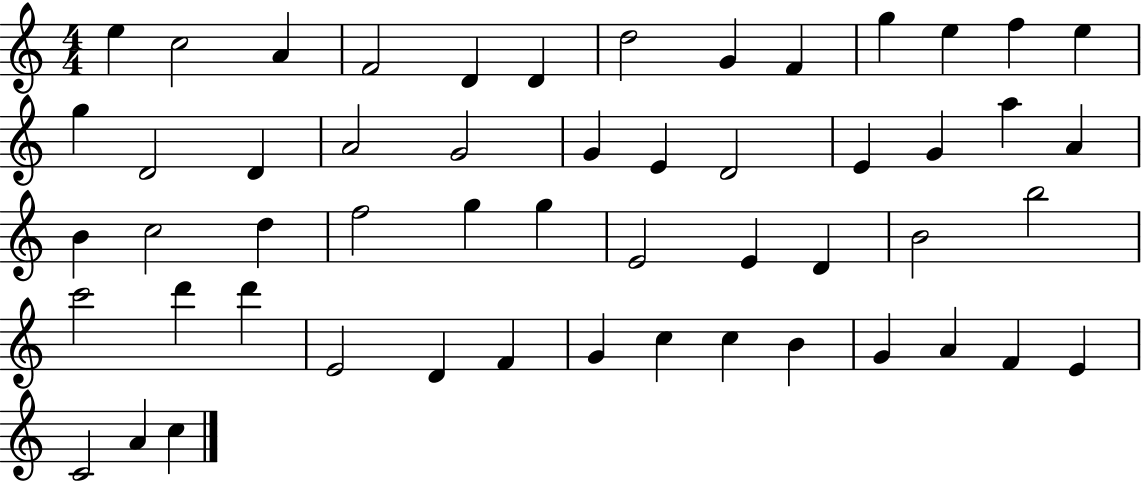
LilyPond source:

{
  \clef treble
  \numericTimeSignature
  \time 4/4
  \key c \major
  e''4 c''2 a'4 | f'2 d'4 d'4 | d''2 g'4 f'4 | g''4 e''4 f''4 e''4 | \break g''4 d'2 d'4 | a'2 g'2 | g'4 e'4 d'2 | e'4 g'4 a''4 a'4 | \break b'4 c''2 d''4 | f''2 g''4 g''4 | e'2 e'4 d'4 | b'2 b''2 | \break c'''2 d'''4 d'''4 | e'2 d'4 f'4 | g'4 c''4 c''4 b'4 | g'4 a'4 f'4 e'4 | \break c'2 a'4 c''4 | \bar "|."
}